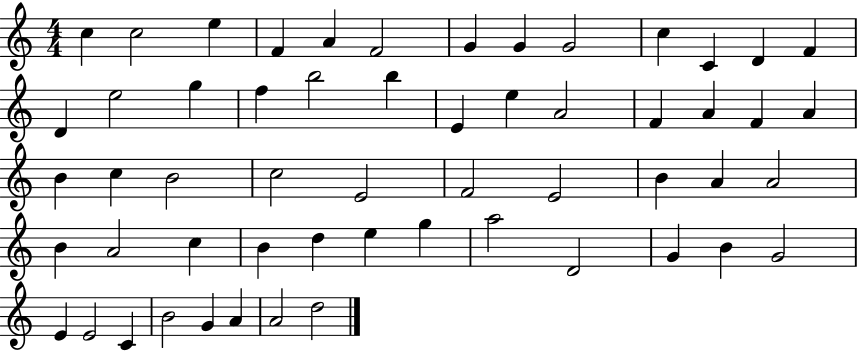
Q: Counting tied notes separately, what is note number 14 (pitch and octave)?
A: D4